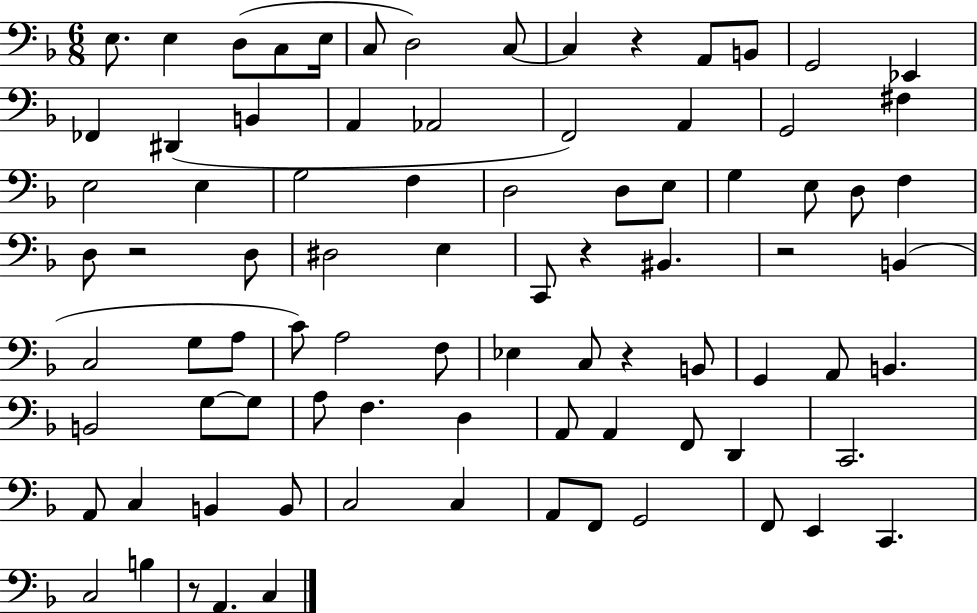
E3/e. E3/q D3/e C3/e E3/s C3/e D3/h C3/e C3/q R/q A2/e B2/e G2/h Eb2/q Fb2/q D#2/q B2/q A2/q Ab2/h F2/h A2/q G2/h F#3/q E3/h E3/q G3/h F3/q D3/h D3/e E3/e G3/q E3/e D3/e F3/q D3/e R/h D3/e D#3/h E3/q C2/e R/q B#2/q. R/h B2/q C3/h G3/e A3/e C4/e A3/h F3/e Eb3/q C3/e R/q B2/e G2/q A2/e B2/q. B2/h G3/e G3/e A3/e F3/q. D3/q A2/e A2/q F2/e D2/q C2/h. A2/e C3/q B2/q B2/e C3/h C3/q A2/e F2/e G2/h F2/e E2/q C2/q. C3/h B3/q R/e A2/q. C3/q